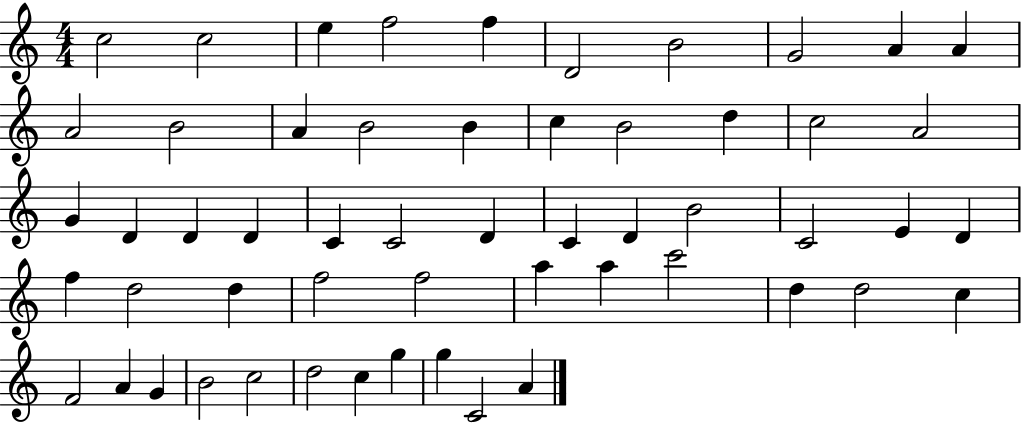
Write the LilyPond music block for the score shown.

{
  \clef treble
  \numericTimeSignature
  \time 4/4
  \key c \major
  c''2 c''2 | e''4 f''2 f''4 | d'2 b'2 | g'2 a'4 a'4 | \break a'2 b'2 | a'4 b'2 b'4 | c''4 b'2 d''4 | c''2 a'2 | \break g'4 d'4 d'4 d'4 | c'4 c'2 d'4 | c'4 d'4 b'2 | c'2 e'4 d'4 | \break f''4 d''2 d''4 | f''2 f''2 | a''4 a''4 c'''2 | d''4 d''2 c''4 | \break f'2 a'4 g'4 | b'2 c''2 | d''2 c''4 g''4 | g''4 c'2 a'4 | \break \bar "|."
}